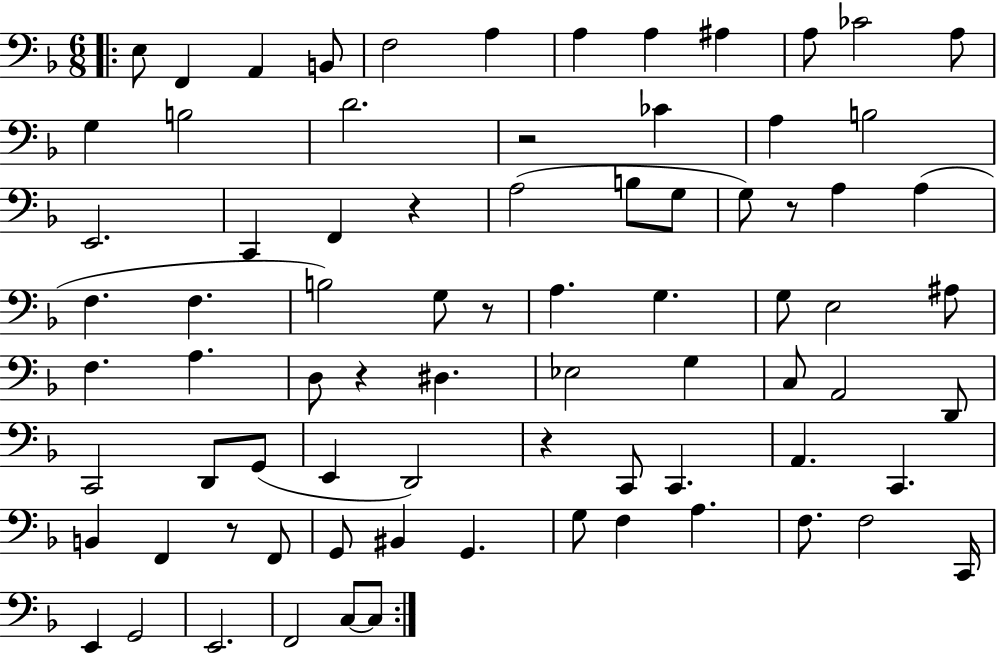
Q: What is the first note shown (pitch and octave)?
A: E3